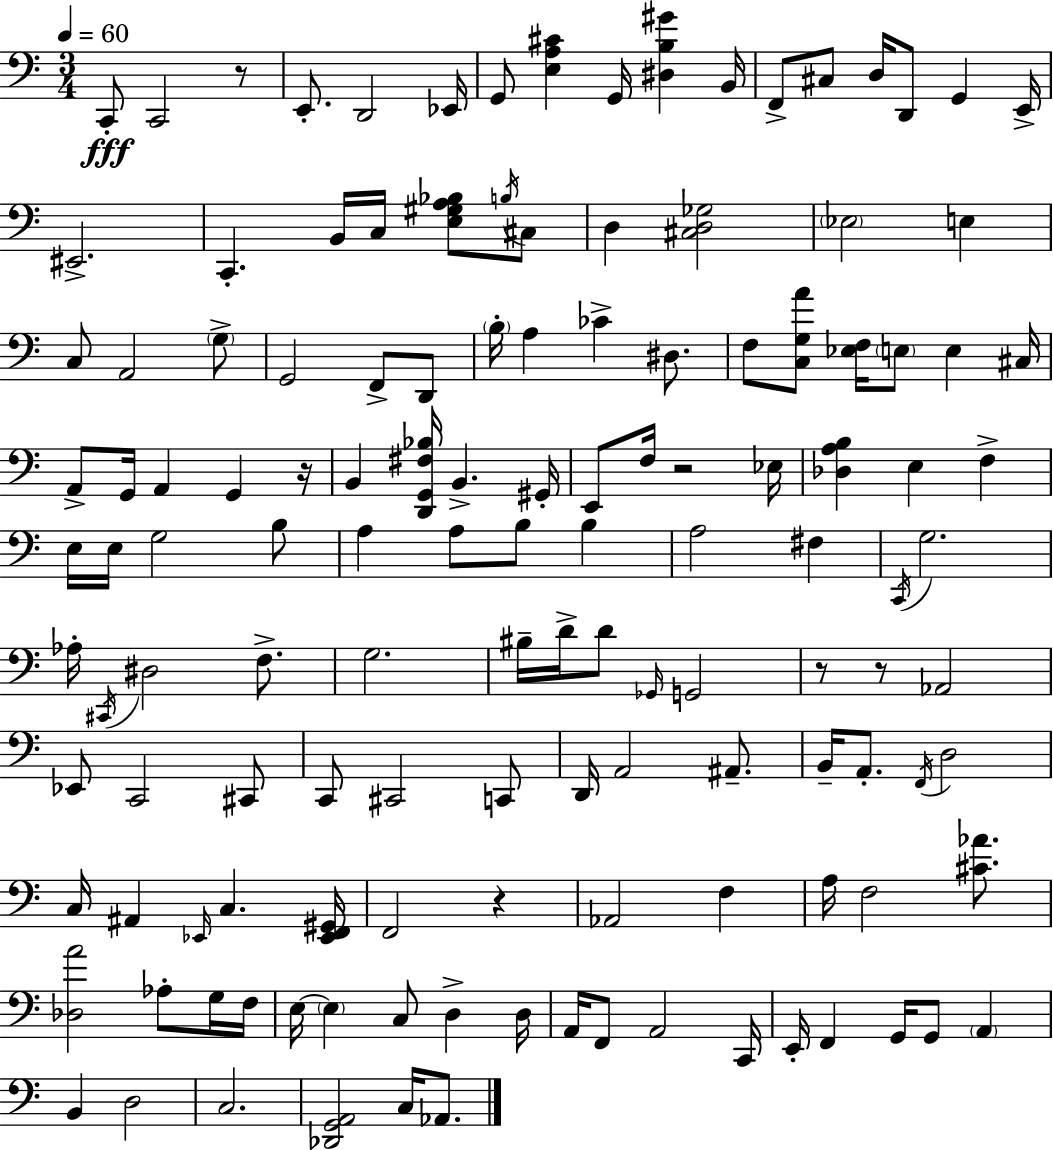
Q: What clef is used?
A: bass